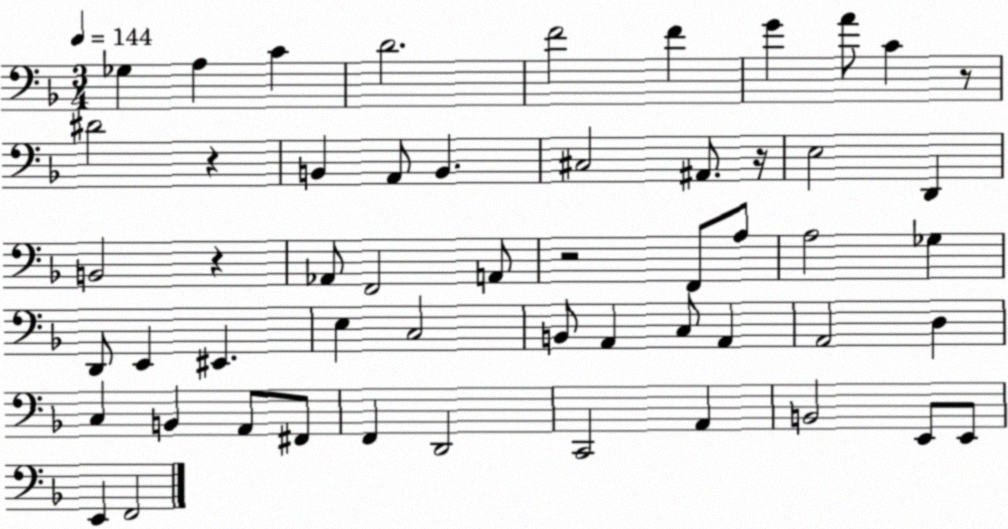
X:1
T:
M:3/4
L:1/8
Q:1/4=144
K:F clef=bass
_G,2 A,2 C2 | D6 | F4 F2 | G2 A C2 z |
^D4 z2 | =B,,2 A,, =B,,3 | ^C,4 ^A,,3/2 z/2 | E,4 D,,2 |
=B,,4 z2 | _A,, F,,4 =A,, | z4 F,, A, | A,4 _G,2 |
D,, E,,2 ^E,,3 | E,2 C,4 | =B,, A,,2 C, A,,2 | A,,4 D,2 |
C,2 =B,,2 A,, ^F,, | F,,2 D,,4 | C,,4 A,,2 | =B,,4 E,, E,, |
E,,2 F,,4 |]